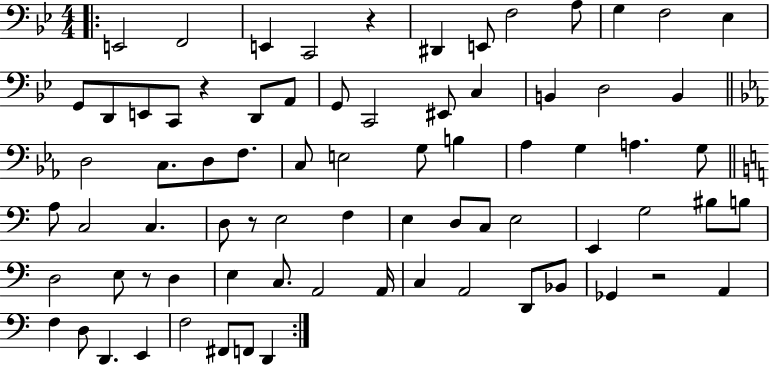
{
  \clef bass
  \numericTimeSignature
  \time 4/4
  \key bes \major
  \repeat volta 2 { \bar ".|:" e,2 f,2 | e,4 c,2 r4 | dis,4 e,8 f2 a8 | g4 f2 ees4 | \break g,8 d,8 e,8 c,8 r4 d,8 a,8 | g,8 c,2 eis,8 c4 | b,4 d2 b,4 | \bar "||" \break \key ees \major d2 c8. d8 f8. | c8 e2 g8 b4 | aes4 g4 a4. g8 | \bar "||" \break \key c \major a8 c2 c4. | d8 r8 e2 f4 | e4 d8 c8 e2 | e,4 g2 bis8 b8 | \break d2 e8 r8 d4 | e4 c8. a,2 a,16 | c4 a,2 d,8 bes,8 | ges,4 r2 a,4 | \break f4 d8 d,4. e,4 | f2 fis,8 f,8 d,4 | }
}